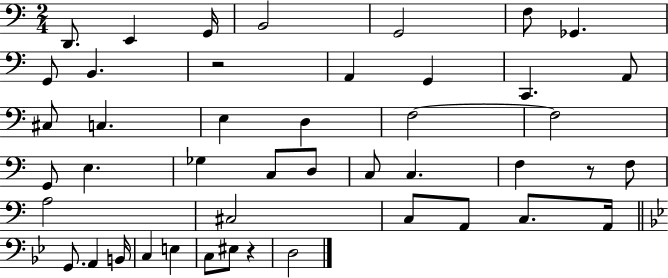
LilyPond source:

{
  \clef bass
  \numericTimeSignature
  \time 2/4
  \key c \major
  d,8. e,4 g,16 | b,2 | g,2 | f8 ges,4. | \break g,8 b,4. | r2 | a,4 g,4 | c,4. a,8 | \break cis8 c4. | e4 d4 | f2~ | f2 | \break g,8 e4. | ges4 c8 d8 | c8 c4. | f4 r8 f8 | \break a2 | cis2 | c8 a,8 c8. a,16 | \bar "||" \break \key bes \major g,8. a,4 b,16 | c4 e4 | c8 eis8 r4 | d2 | \break \bar "|."
}